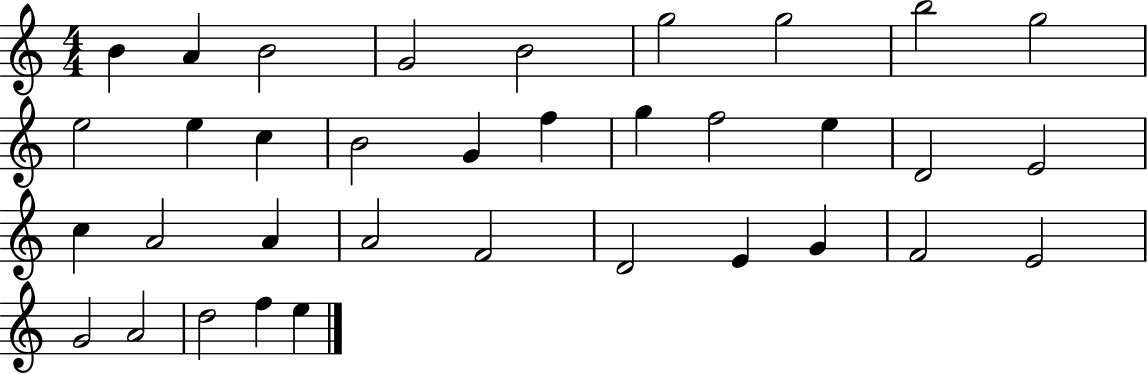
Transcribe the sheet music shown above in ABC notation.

X:1
T:
M:4/4
L:1/8
K:C
B2 A2 B4 | G4 B4 | g4 g4 | b4 g4 |
e4 e2 c2 | B4 G2 f2 | g2 f4 e2 | D4 E4 |
c2 A4 A2 | A4 F4 | D4 E2 G2 | F4 E4 |
G4 A4 | d4 f2 e2 |]